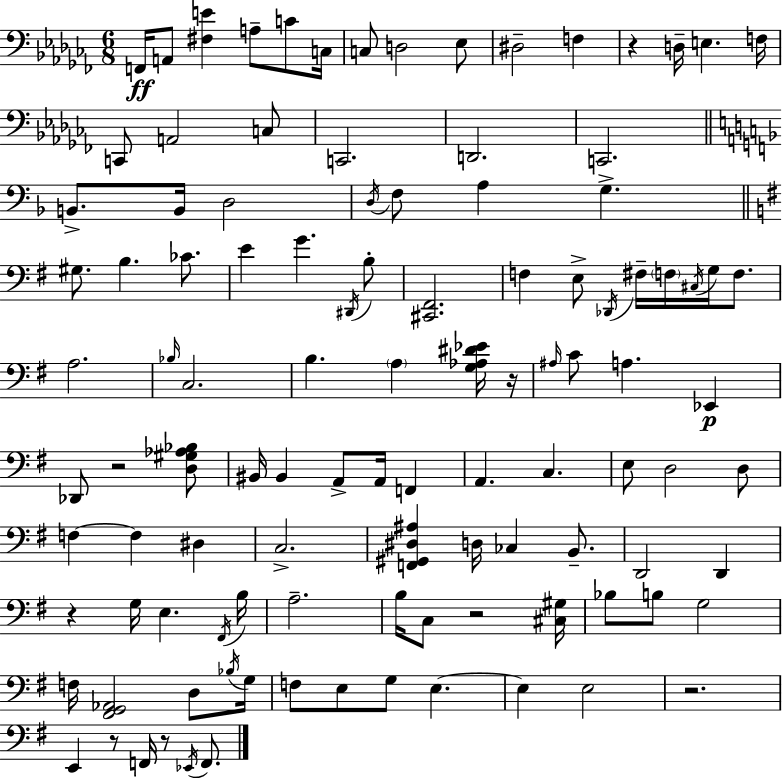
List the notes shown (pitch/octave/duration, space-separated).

F2/s A2/e [F#3,E4]/q A3/e C4/e C3/s C3/e D3/h Eb3/e D#3/h F3/q R/q D3/s E3/q. F3/s C2/e A2/h C3/e C2/h. D2/h. C2/h. B2/e. B2/s D3/h {D3/s} F3/e A3/q G3/q. G#3/e. B3/q. Cb4/e. E4/q G4/q. {D#2/s} B3/e [C#2,F#2]/h. F3/q E3/e {Db2/s} F#3/s F3/s {C#3/s} G3/s F3/e. A3/h. {Bb3/s} C3/h. B3/q. A3/q [G3,Ab3,D#4,Eb4]/s R/s {A#3/s} C4/e A3/q. Eb2/q Db2/e R/h [D3,G#3,Ab3,Bb3]/e B#2/s B#2/q A2/e A2/s F2/q A2/q. C3/q. E3/e D3/h D3/e F3/q F3/q D#3/q C3/h. [F2,G#2,D#3,A#3]/q D3/s Cb3/q B2/e. D2/h D2/q R/q G3/s E3/q. {F#2/s} B3/s A3/h. B3/s C3/e R/h [C#3,G#3]/s Bb3/e B3/e G3/h F3/s [F#2,G2,Ab2]/h D3/e {Bb3/s} G3/s F3/e E3/e G3/e E3/q. E3/q E3/h R/h. E2/q R/e F2/s R/e {Eb2/s} F2/e.